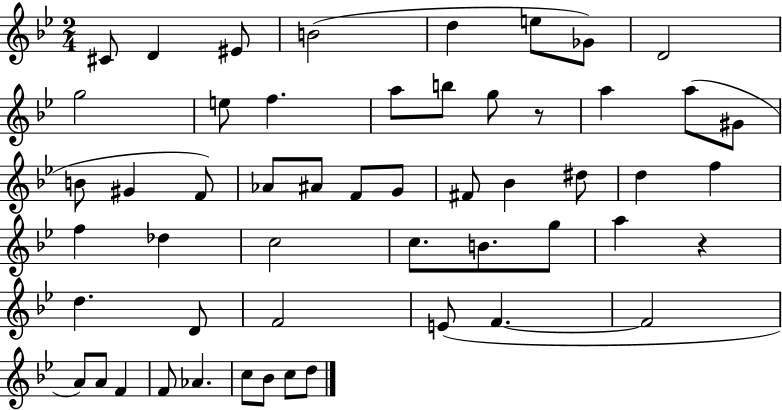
{
  \clef treble
  \numericTimeSignature
  \time 2/4
  \key bes \major
  cis'8 d'4 eis'8 | b'2( | d''4 e''8 ges'8) | d'2 | \break g''2 | e''8 f''4. | a''8 b''8 g''8 r8 | a''4 a''8( gis'8 | \break b'8 gis'4 f'8) | aes'8 ais'8 f'8 g'8 | fis'8 bes'4 dis''8 | d''4 f''4 | \break f''4 des''4 | c''2 | c''8. b'8. g''8 | a''4 r4 | \break d''4. d'8 | f'2 | e'8( f'4.~ | f'2 | \break a'8) a'8 f'4 | f'8 aes'4. | c''8 bes'8 c''8 d''8 | \bar "|."
}